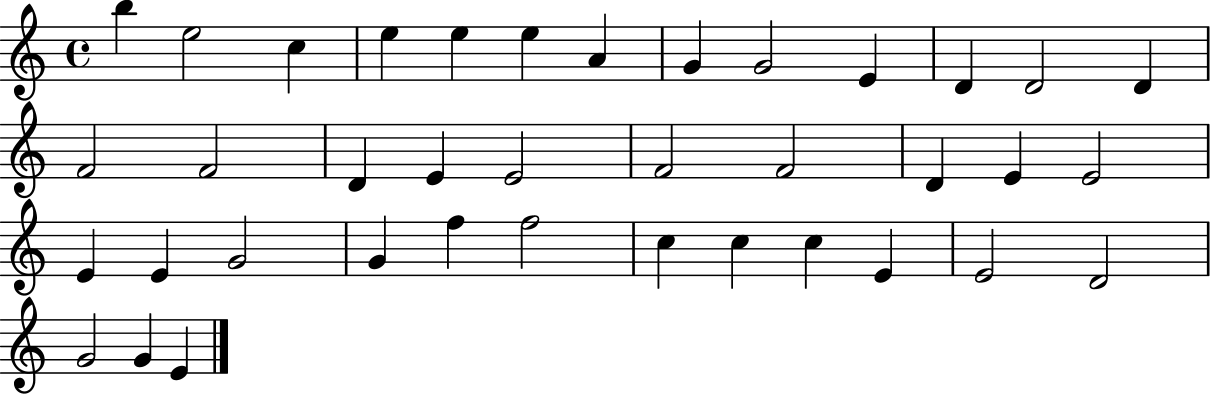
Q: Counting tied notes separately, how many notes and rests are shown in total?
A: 38